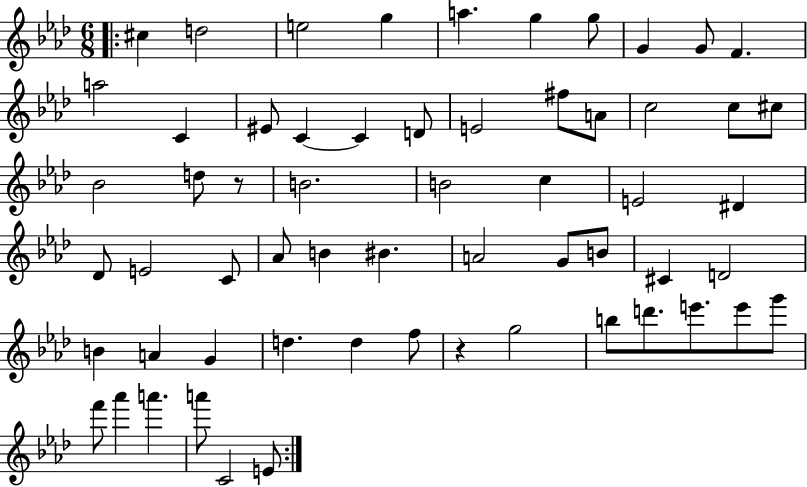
X:1
T:
M:6/8
L:1/8
K:Ab
|: ^c2 =d4 | =e4 g2 | =a3 g2 g | G2 G F3 |
=a4 C2 | ^E C2- C2 =D | =E4 ^f =A | c4 c ^c |
B4 =d z | =B6 | =B4 c2 | =E4 ^D2 |
D =E4 C | A =B2 ^B3 | =A4 G =B | ^C2 =D4 |
=B2 =A2 G2 | =d3 =d2 f | z2 g4 | =b =d'3/2 =e'3/2 =e' g' |
f' a'2 =a'3 | =a' C4 =E :|